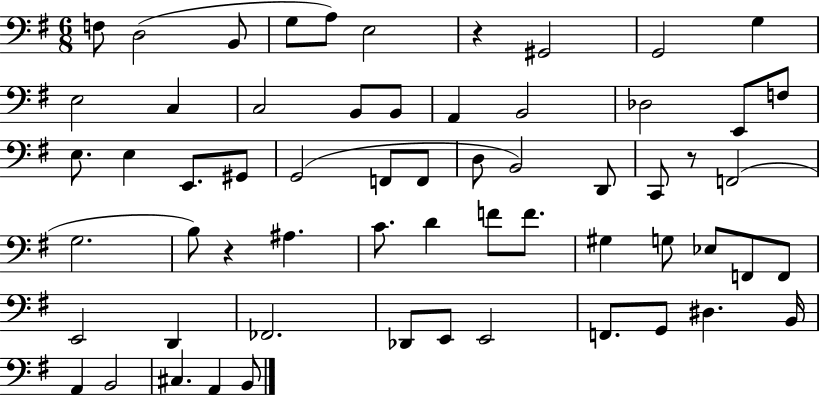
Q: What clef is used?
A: bass